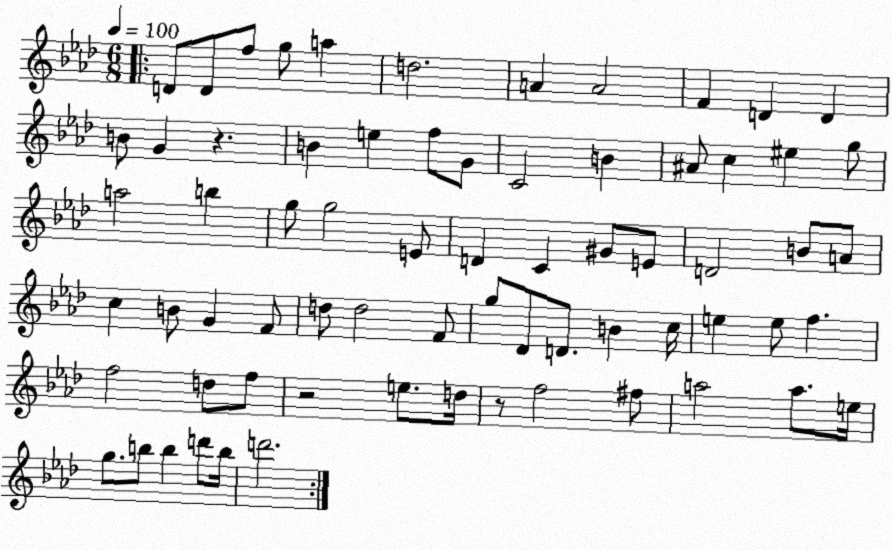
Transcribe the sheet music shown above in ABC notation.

X:1
T:
M:6/8
L:1/8
Q:1/4=100
K:Ab
|: =D =D f g =a2 | =d6 | =A2 =A4 | F2 =D2 =D2 |
=B G2 z3 | =B2 =e2 f G | C4 =B2 | ^A c2 ^e2 g |
=a4 =b2 | g g4 =E | =D2 C2 ^G =E | =D4 =B =A |
c2 =B G2 F | =d =d4 F | g D =D3/2 =B2 c/2 | =e2 =e f3 |
f4 =d f | z4 =e3/2 =d/2 | z f4 ^f | =a4 =a3/2 =e/2 |
g3/2 =b =b2 =d' =b/2 | =d'6 :|